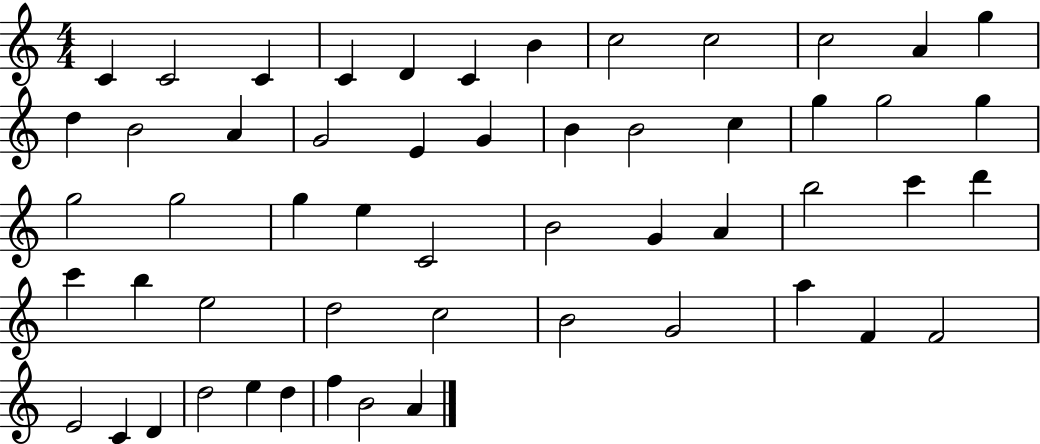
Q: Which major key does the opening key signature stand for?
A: C major